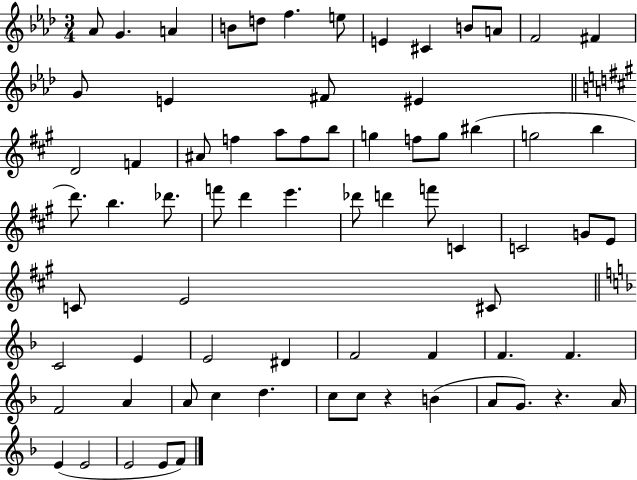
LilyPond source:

{
  \clef treble
  \numericTimeSignature
  \time 3/4
  \key aes \major
  aes'8 g'4. a'4 | b'8 d''8 f''4. e''8 | e'4 cis'4 b'8 a'8 | f'2 fis'4 | \break g'8 e'4 fis'8 eis'4 | \bar "||" \break \key a \major d'2 f'4 | ais'8 f''4 a''8 f''8 b''8 | g''4 f''8 g''8 bis''4( | g''2 b''4 | \break d'''8.) b''4. des'''8. | f'''8 d'''4 e'''4. | des'''8 d'''4 f'''8 c'4 | c'2 g'8 e'8 | \break c'8 e'2 cis'8 | \bar "||" \break \key f \major c'2 e'4 | e'2 dis'4 | f'2 f'4 | f'4. f'4. | \break f'2 a'4 | a'8 c''4 d''4. | c''8 c''8 r4 b'4( | a'8 g'8.) r4. a'16 | \break e'4( e'2 | e'2 e'8 f'8) | \bar "|."
}